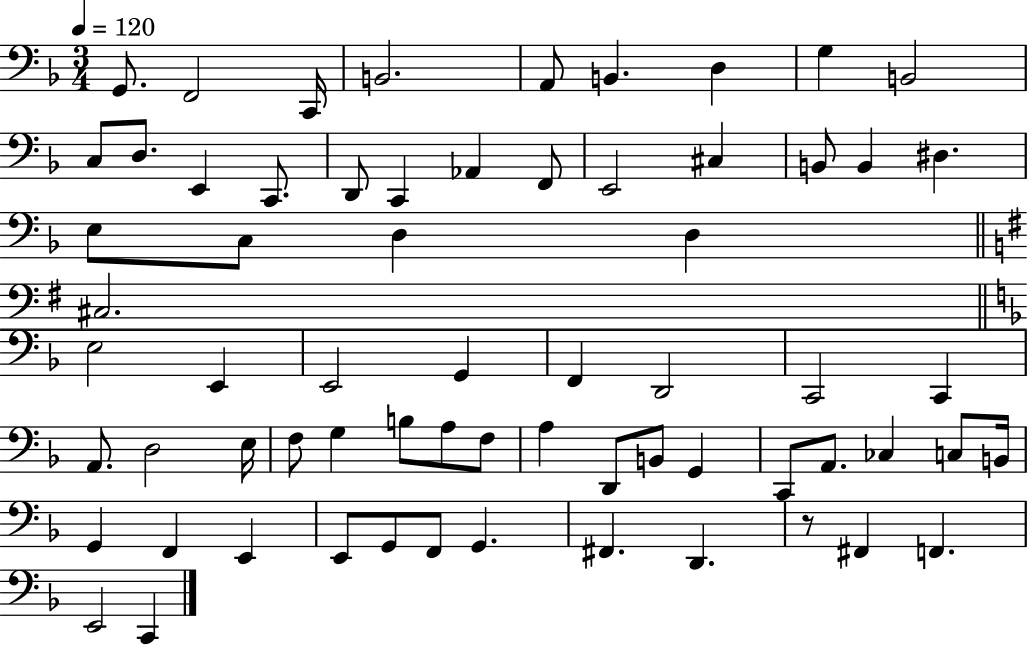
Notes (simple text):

G2/e. F2/h C2/s B2/h. A2/e B2/q. D3/q G3/q B2/h C3/e D3/e. E2/q C2/e. D2/e C2/q Ab2/q F2/e E2/h C#3/q B2/e B2/q D#3/q. E3/e C3/e D3/q D3/q C#3/h. E3/h E2/q E2/h G2/q F2/q D2/h C2/h C2/q A2/e. D3/h E3/s F3/e G3/q B3/e A3/e F3/e A3/q D2/e B2/e G2/q C2/e A2/e. Cb3/q C3/e B2/s G2/q F2/q E2/q E2/e G2/e F2/e G2/q. F#2/q. D2/q. R/e F#2/q F2/q. E2/h C2/q